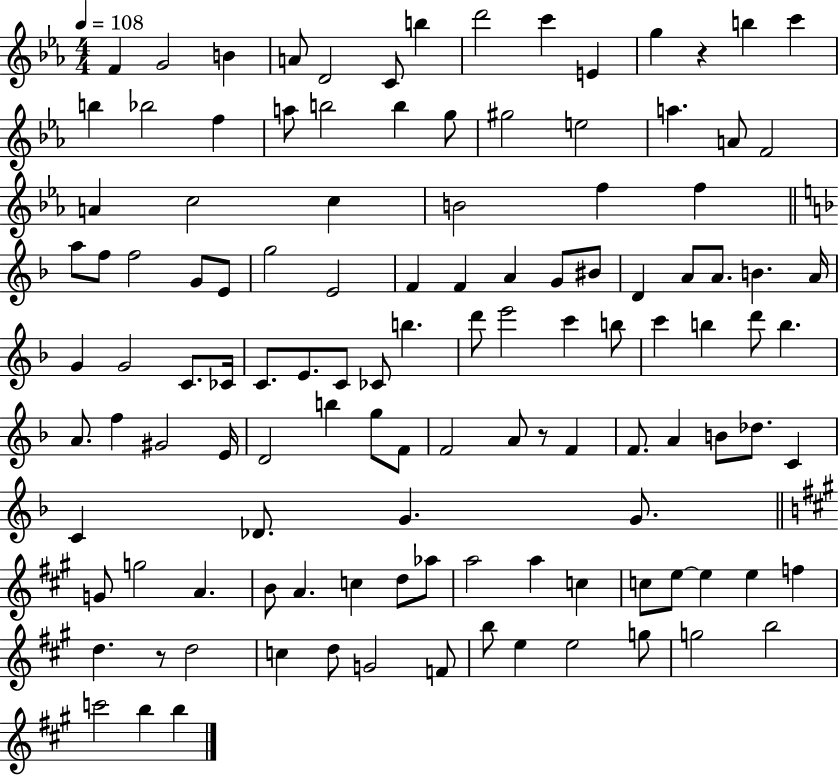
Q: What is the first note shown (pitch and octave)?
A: F4